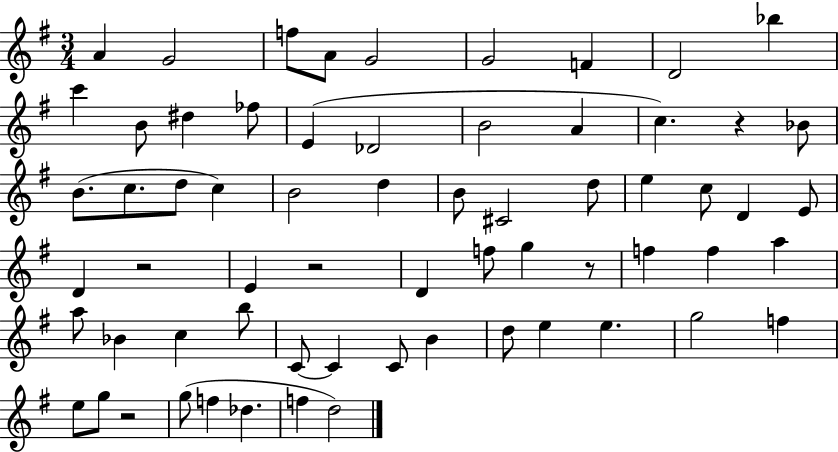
{
  \clef treble
  \numericTimeSignature
  \time 3/4
  \key g \major
  a'4 g'2 | f''8 a'8 g'2 | g'2 f'4 | d'2 bes''4 | \break c'''4 b'8 dis''4 fes''8 | e'4( des'2 | b'2 a'4 | c''4.) r4 bes'8 | \break b'8.( c''8. d''8 c''4) | b'2 d''4 | b'8 cis'2 d''8 | e''4 c''8 d'4 e'8 | \break d'4 r2 | e'4 r2 | d'4 f''8 g''4 r8 | f''4 f''4 a''4 | \break a''8 bes'4 c''4 b''8 | c'8~ c'4 c'8 b'4 | d''8 e''4 e''4. | g''2 f''4 | \break e''8 g''8 r2 | g''8( f''4 des''4. | f''4 d''2) | \bar "|."
}